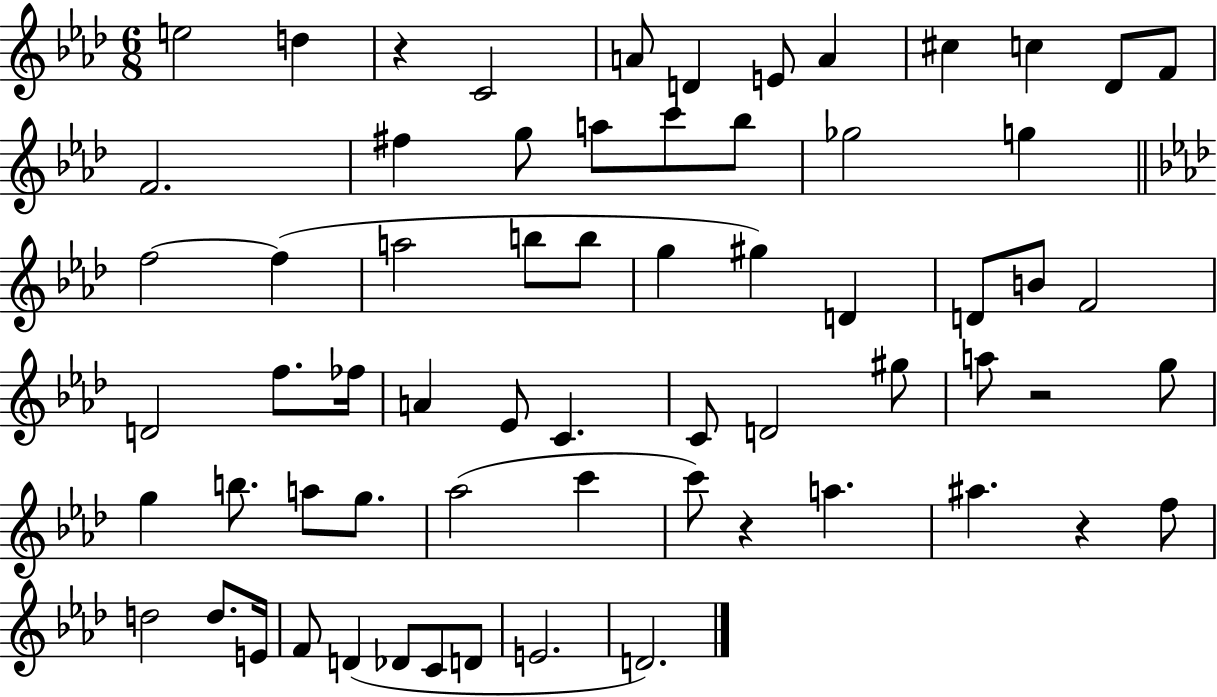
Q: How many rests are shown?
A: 4